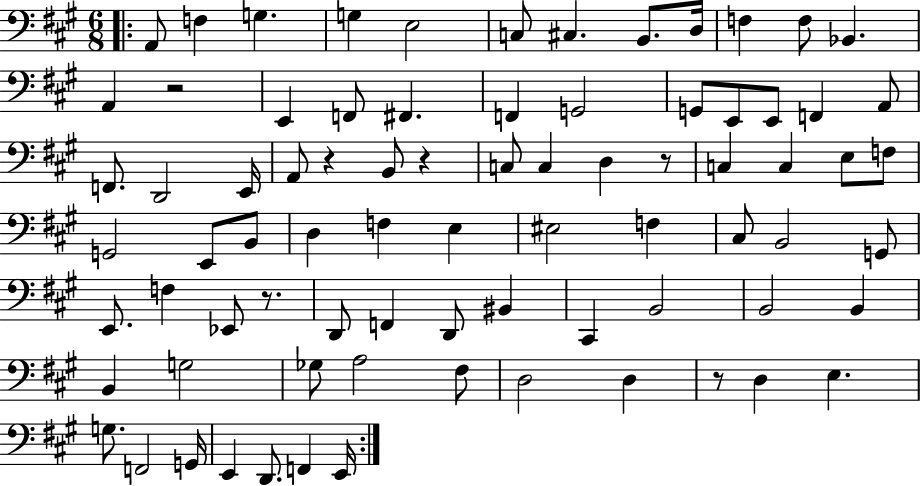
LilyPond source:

{
  \clef bass
  \numericTimeSignature
  \time 6/8
  \key a \major
  \repeat volta 2 { \bar ".|:" a,8 f4 g4. | g4 e2 | c8 cis4. b,8. d16 | f4 f8 bes,4. | \break a,4 r2 | e,4 f,8 fis,4. | f,4 g,2 | g,8 e,8 e,8 f,4 a,8 | \break f,8. d,2 e,16 | a,8 r4 b,8 r4 | c8 c4 d4 r8 | c4 c4 e8 f8 | \break g,2 e,8 b,8 | d4 f4 e4 | eis2 f4 | cis8 b,2 g,8 | \break e,8. f4 ees,8 r8. | d,8 f,4 d,8 bis,4 | cis,4 b,2 | b,2 b,4 | \break b,4 g2 | ges8 a2 fis8 | d2 d4 | r8 d4 e4. | \break g8. f,2 g,16 | e,4 d,8. f,4 e,16 | }
}